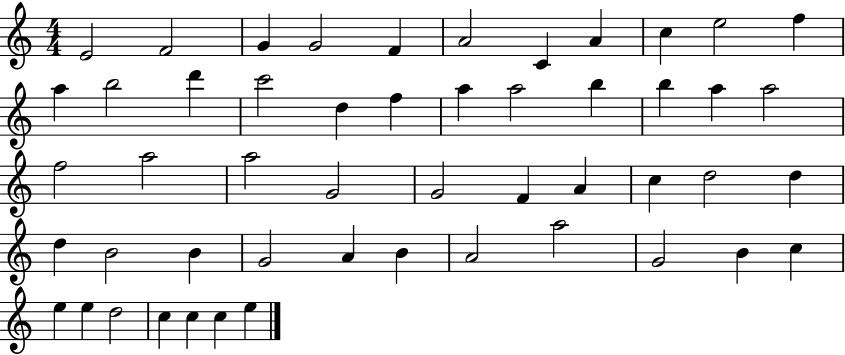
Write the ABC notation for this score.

X:1
T:
M:4/4
L:1/8
K:C
E4 F4 | G2 G4 F2 | A4 C2 A2 | c2 e4 f2 |
a2 b4 d'2 | c'4 d2 f2 | a2 a4 b2 | b2 a2 a4 |
f4 a4 | a4 G4 | G4 F2 A2 | c2 d4 d2 |
d2 B4 B2 | G4 A2 B2 | A4 a4 | G4 B2 c2 |
e2 e2 d4 | c2 c2 c2 e2 |]